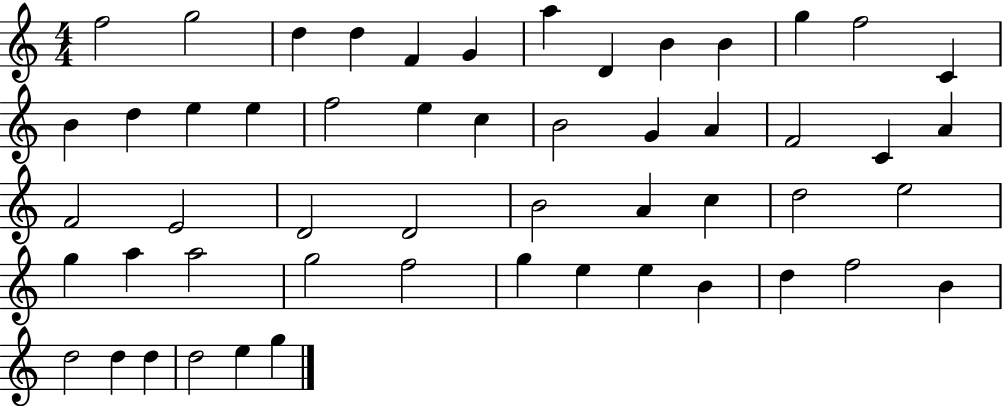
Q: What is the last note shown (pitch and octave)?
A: G5